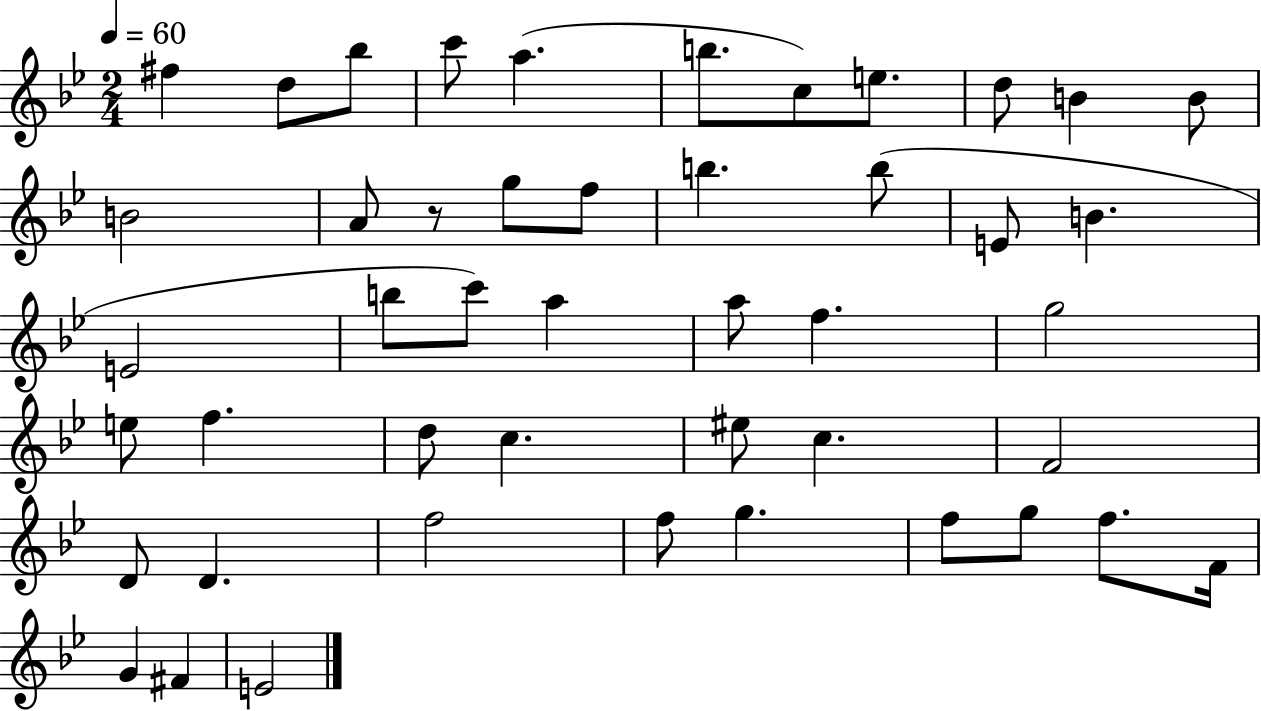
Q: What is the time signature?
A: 2/4